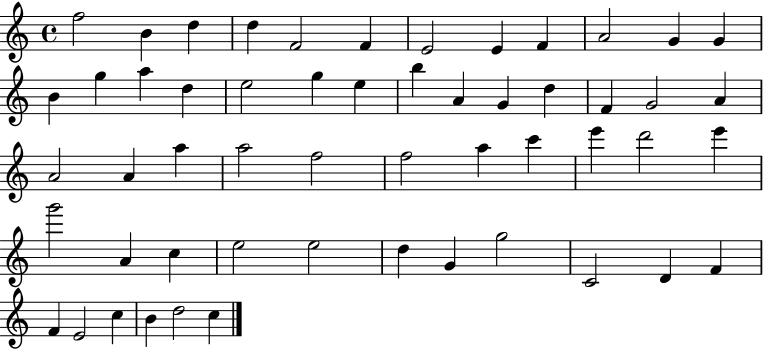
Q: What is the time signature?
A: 4/4